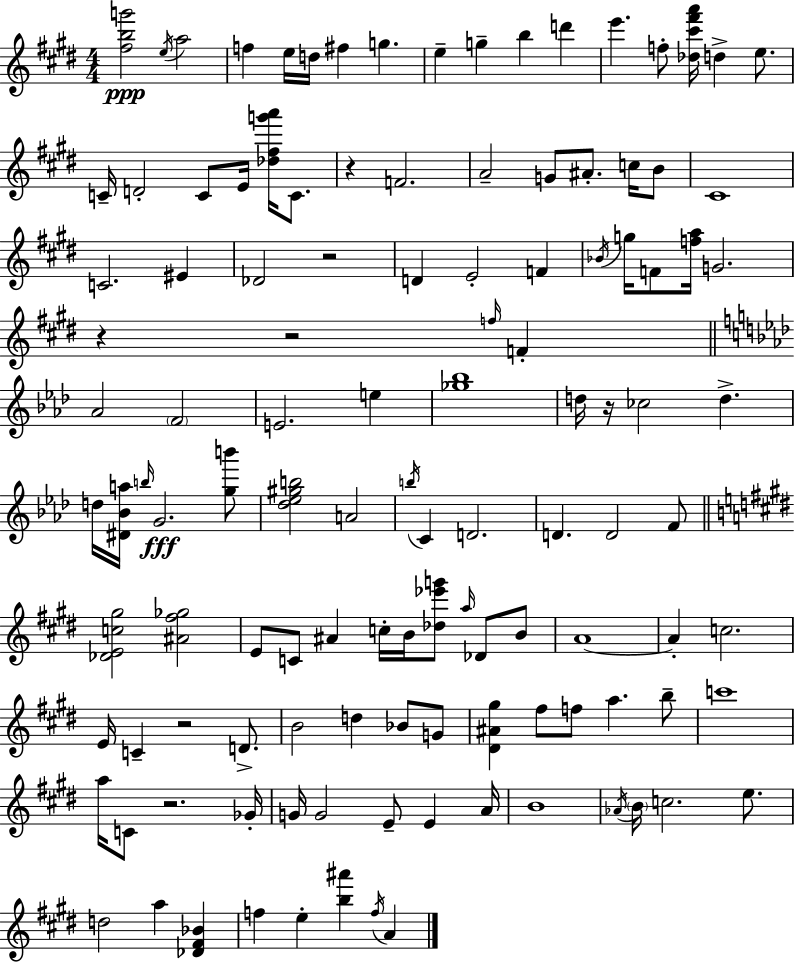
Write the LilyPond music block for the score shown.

{
  \clef treble
  \numericTimeSignature
  \time 4/4
  \key e \major
  <fis'' b'' g'''>2\ppp \acciaccatura { e''16 } a''2 | f''4 e''16 d''16 fis''4 g''4. | e''4-- g''4-- b''4 d'''4 | e'''4. f''8-. <des'' cis''' fis''' a'''>16 d''4-> e''8. | \break c'16-- d'2-. c'8 e'16 <des'' fis'' g''' a'''>16 c'8. | r4 f'2. | a'2-- g'8 ais'8.-. c''16 b'8 | cis'1 | \break c'2. eis'4 | des'2 r2 | d'4 e'2-. f'4 | \acciaccatura { bes'16 } g''16 f'8 <f'' a''>16 g'2. | \break r4 r2 \grace { f''16 } f'4-. | \bar "||" \break \key aes \major aes'2 \parenthesize f'2 | e'2. e''4 | <ges'' bes''>1 | d''16 r16 ces''2 d''4.-> | \break d''16 <dis' bes' a''>16 \grace { b''16 } g'2.\fff <g'' b'''>8 | <des'' ees'' gis'' b''>2 a'2 | \acciaccatura { b''16 } c'4 d'2. | d'4. d'2 f'8 | \break \bar "||" \break \key e \major <des' e' c'' gis''>2 <ais' fis'' ges''>2 | e'8 c'8 ais'4 c''16-. b'16 <des'' ees''' g'''>8 \grace { a''16 } des'8 b'8 | a'1~ | a'4-. c''2. | \break e'16 c'4-- r2 d'8.-> | b'2 d''4 bes'8 g'8 | <dis' ais' gis''>4 fis''8 f''8 a''4. b''8-- | c'''1 | \break a''16 c'8 r2. ges'16-. | g'16 g'2 e'8-- e'4 a'16 | b'1 | \acciaccatura { aes'16 } \parenthesize b'16 c''2. e''8. | \break d''2 a''4 <des' fis' bes'>4 | f''4 e''4-. <b'' ais'''>4 \acciaccatura { f''16 } a'4 | \bar "|."
}